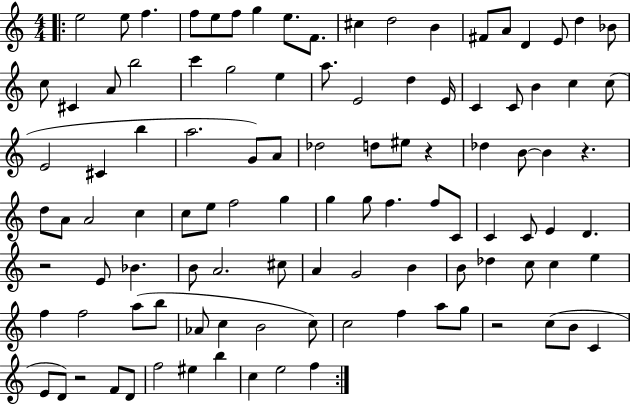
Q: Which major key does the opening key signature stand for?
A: C major